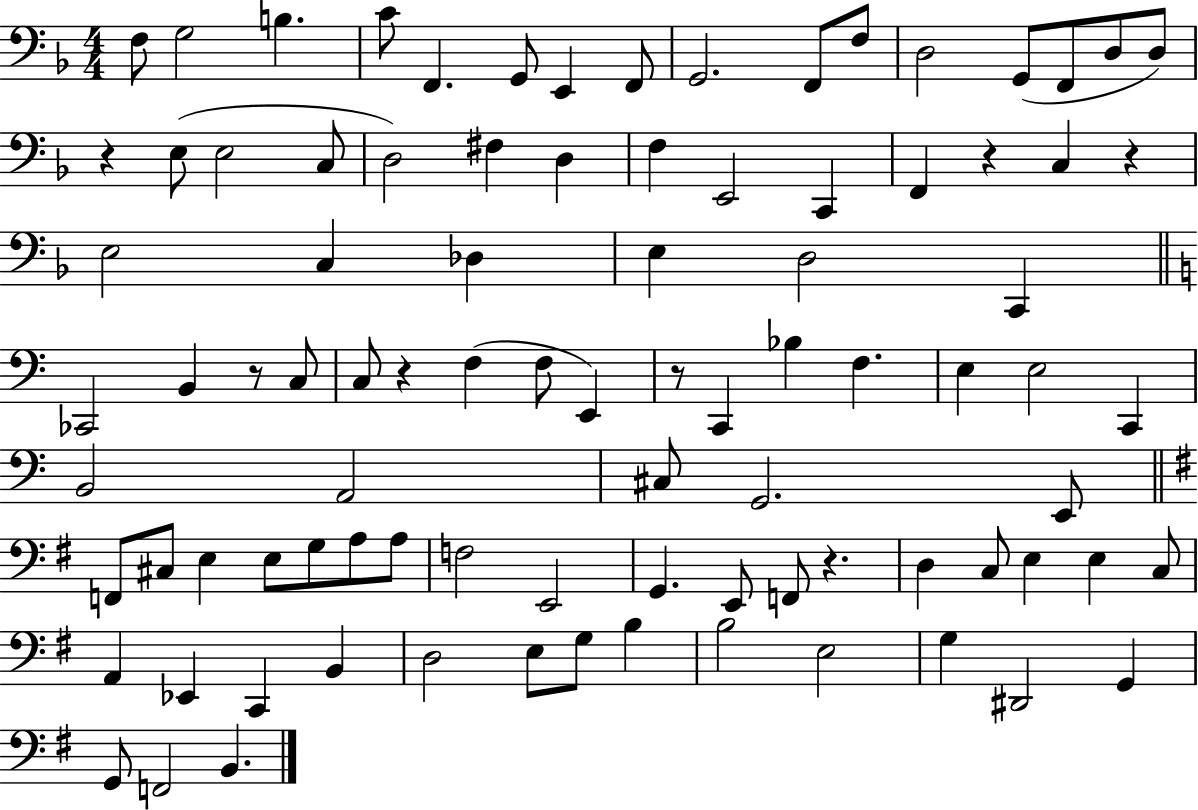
F3/e G3/h B3/q. C4/e F2/q. G2/e E2/q F2/e G2/h. F2/e F3/e D3/h G2/e F2/e D3/e D3/e R/q E3/e E3/h C3/e D3/h F#3/q D3/q F3/q E2/h C2/q F2/q R/q C3/q R/q E3/h C3/q Db3/q E3/q D3/h C2/q Cb2/h B2/q R/e C3/e C3/e R/q F3/q F3/e E2/q R/e C2/q Bb3/q F3/q. E3/q E3/h C2/q B2/h A2/h C#3/e G2/h. E2/e F2/e C#3/e E3/q E3/e G3/e A3/e A3/e F3/h E2/h G2/q. E2/e F2/e R/q. D3/q C3/e E3/q E3/q C3/e A2/q Eb2/q C2/q B2/q D3/h E3/e G3/e B3/q B3/h E3/h G3/q D#2/h G2/q G2/e F2/h B2/q.